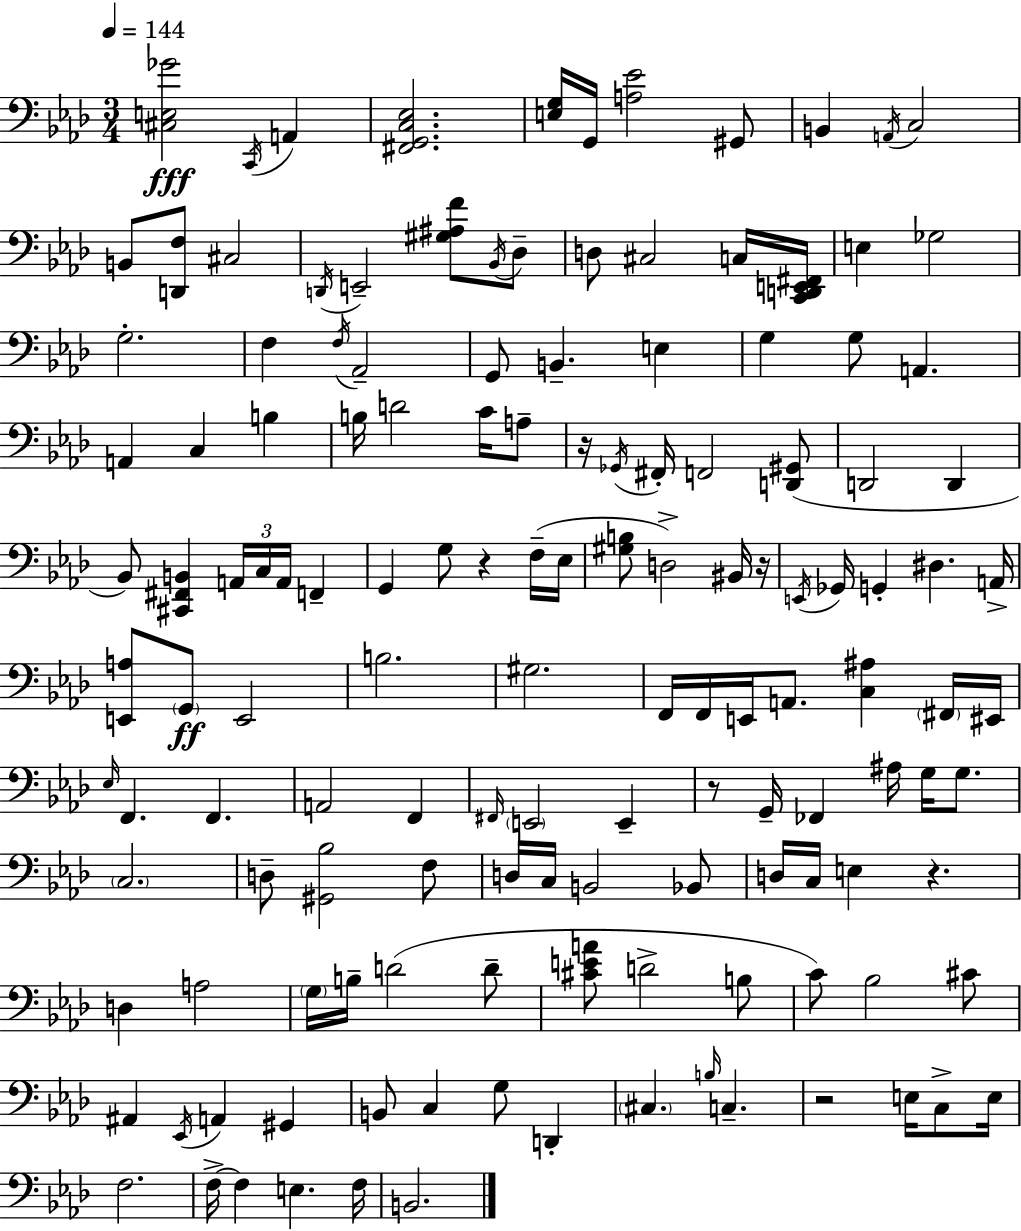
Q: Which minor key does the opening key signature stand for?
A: F minor